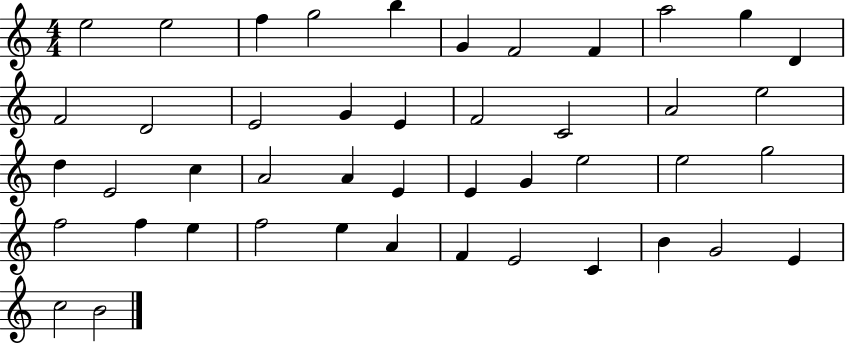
E5/h E5/h F5/q G5/h B5/q G4/q F4/h F4/q A5/h G5/q D4/q F4/h D4/h E4/h G4/q E4/q F4/h C4/h A4/h E5/h D5/q E4/h C5/q A4/h A4/q E4/q E4/q G4/q E5/h E5/h G5/h F5/h F5/q E5/q F5/h E5/q A4/q F4/q E4/h C4/q B4/q G4/h E4/q C5/h B4/h